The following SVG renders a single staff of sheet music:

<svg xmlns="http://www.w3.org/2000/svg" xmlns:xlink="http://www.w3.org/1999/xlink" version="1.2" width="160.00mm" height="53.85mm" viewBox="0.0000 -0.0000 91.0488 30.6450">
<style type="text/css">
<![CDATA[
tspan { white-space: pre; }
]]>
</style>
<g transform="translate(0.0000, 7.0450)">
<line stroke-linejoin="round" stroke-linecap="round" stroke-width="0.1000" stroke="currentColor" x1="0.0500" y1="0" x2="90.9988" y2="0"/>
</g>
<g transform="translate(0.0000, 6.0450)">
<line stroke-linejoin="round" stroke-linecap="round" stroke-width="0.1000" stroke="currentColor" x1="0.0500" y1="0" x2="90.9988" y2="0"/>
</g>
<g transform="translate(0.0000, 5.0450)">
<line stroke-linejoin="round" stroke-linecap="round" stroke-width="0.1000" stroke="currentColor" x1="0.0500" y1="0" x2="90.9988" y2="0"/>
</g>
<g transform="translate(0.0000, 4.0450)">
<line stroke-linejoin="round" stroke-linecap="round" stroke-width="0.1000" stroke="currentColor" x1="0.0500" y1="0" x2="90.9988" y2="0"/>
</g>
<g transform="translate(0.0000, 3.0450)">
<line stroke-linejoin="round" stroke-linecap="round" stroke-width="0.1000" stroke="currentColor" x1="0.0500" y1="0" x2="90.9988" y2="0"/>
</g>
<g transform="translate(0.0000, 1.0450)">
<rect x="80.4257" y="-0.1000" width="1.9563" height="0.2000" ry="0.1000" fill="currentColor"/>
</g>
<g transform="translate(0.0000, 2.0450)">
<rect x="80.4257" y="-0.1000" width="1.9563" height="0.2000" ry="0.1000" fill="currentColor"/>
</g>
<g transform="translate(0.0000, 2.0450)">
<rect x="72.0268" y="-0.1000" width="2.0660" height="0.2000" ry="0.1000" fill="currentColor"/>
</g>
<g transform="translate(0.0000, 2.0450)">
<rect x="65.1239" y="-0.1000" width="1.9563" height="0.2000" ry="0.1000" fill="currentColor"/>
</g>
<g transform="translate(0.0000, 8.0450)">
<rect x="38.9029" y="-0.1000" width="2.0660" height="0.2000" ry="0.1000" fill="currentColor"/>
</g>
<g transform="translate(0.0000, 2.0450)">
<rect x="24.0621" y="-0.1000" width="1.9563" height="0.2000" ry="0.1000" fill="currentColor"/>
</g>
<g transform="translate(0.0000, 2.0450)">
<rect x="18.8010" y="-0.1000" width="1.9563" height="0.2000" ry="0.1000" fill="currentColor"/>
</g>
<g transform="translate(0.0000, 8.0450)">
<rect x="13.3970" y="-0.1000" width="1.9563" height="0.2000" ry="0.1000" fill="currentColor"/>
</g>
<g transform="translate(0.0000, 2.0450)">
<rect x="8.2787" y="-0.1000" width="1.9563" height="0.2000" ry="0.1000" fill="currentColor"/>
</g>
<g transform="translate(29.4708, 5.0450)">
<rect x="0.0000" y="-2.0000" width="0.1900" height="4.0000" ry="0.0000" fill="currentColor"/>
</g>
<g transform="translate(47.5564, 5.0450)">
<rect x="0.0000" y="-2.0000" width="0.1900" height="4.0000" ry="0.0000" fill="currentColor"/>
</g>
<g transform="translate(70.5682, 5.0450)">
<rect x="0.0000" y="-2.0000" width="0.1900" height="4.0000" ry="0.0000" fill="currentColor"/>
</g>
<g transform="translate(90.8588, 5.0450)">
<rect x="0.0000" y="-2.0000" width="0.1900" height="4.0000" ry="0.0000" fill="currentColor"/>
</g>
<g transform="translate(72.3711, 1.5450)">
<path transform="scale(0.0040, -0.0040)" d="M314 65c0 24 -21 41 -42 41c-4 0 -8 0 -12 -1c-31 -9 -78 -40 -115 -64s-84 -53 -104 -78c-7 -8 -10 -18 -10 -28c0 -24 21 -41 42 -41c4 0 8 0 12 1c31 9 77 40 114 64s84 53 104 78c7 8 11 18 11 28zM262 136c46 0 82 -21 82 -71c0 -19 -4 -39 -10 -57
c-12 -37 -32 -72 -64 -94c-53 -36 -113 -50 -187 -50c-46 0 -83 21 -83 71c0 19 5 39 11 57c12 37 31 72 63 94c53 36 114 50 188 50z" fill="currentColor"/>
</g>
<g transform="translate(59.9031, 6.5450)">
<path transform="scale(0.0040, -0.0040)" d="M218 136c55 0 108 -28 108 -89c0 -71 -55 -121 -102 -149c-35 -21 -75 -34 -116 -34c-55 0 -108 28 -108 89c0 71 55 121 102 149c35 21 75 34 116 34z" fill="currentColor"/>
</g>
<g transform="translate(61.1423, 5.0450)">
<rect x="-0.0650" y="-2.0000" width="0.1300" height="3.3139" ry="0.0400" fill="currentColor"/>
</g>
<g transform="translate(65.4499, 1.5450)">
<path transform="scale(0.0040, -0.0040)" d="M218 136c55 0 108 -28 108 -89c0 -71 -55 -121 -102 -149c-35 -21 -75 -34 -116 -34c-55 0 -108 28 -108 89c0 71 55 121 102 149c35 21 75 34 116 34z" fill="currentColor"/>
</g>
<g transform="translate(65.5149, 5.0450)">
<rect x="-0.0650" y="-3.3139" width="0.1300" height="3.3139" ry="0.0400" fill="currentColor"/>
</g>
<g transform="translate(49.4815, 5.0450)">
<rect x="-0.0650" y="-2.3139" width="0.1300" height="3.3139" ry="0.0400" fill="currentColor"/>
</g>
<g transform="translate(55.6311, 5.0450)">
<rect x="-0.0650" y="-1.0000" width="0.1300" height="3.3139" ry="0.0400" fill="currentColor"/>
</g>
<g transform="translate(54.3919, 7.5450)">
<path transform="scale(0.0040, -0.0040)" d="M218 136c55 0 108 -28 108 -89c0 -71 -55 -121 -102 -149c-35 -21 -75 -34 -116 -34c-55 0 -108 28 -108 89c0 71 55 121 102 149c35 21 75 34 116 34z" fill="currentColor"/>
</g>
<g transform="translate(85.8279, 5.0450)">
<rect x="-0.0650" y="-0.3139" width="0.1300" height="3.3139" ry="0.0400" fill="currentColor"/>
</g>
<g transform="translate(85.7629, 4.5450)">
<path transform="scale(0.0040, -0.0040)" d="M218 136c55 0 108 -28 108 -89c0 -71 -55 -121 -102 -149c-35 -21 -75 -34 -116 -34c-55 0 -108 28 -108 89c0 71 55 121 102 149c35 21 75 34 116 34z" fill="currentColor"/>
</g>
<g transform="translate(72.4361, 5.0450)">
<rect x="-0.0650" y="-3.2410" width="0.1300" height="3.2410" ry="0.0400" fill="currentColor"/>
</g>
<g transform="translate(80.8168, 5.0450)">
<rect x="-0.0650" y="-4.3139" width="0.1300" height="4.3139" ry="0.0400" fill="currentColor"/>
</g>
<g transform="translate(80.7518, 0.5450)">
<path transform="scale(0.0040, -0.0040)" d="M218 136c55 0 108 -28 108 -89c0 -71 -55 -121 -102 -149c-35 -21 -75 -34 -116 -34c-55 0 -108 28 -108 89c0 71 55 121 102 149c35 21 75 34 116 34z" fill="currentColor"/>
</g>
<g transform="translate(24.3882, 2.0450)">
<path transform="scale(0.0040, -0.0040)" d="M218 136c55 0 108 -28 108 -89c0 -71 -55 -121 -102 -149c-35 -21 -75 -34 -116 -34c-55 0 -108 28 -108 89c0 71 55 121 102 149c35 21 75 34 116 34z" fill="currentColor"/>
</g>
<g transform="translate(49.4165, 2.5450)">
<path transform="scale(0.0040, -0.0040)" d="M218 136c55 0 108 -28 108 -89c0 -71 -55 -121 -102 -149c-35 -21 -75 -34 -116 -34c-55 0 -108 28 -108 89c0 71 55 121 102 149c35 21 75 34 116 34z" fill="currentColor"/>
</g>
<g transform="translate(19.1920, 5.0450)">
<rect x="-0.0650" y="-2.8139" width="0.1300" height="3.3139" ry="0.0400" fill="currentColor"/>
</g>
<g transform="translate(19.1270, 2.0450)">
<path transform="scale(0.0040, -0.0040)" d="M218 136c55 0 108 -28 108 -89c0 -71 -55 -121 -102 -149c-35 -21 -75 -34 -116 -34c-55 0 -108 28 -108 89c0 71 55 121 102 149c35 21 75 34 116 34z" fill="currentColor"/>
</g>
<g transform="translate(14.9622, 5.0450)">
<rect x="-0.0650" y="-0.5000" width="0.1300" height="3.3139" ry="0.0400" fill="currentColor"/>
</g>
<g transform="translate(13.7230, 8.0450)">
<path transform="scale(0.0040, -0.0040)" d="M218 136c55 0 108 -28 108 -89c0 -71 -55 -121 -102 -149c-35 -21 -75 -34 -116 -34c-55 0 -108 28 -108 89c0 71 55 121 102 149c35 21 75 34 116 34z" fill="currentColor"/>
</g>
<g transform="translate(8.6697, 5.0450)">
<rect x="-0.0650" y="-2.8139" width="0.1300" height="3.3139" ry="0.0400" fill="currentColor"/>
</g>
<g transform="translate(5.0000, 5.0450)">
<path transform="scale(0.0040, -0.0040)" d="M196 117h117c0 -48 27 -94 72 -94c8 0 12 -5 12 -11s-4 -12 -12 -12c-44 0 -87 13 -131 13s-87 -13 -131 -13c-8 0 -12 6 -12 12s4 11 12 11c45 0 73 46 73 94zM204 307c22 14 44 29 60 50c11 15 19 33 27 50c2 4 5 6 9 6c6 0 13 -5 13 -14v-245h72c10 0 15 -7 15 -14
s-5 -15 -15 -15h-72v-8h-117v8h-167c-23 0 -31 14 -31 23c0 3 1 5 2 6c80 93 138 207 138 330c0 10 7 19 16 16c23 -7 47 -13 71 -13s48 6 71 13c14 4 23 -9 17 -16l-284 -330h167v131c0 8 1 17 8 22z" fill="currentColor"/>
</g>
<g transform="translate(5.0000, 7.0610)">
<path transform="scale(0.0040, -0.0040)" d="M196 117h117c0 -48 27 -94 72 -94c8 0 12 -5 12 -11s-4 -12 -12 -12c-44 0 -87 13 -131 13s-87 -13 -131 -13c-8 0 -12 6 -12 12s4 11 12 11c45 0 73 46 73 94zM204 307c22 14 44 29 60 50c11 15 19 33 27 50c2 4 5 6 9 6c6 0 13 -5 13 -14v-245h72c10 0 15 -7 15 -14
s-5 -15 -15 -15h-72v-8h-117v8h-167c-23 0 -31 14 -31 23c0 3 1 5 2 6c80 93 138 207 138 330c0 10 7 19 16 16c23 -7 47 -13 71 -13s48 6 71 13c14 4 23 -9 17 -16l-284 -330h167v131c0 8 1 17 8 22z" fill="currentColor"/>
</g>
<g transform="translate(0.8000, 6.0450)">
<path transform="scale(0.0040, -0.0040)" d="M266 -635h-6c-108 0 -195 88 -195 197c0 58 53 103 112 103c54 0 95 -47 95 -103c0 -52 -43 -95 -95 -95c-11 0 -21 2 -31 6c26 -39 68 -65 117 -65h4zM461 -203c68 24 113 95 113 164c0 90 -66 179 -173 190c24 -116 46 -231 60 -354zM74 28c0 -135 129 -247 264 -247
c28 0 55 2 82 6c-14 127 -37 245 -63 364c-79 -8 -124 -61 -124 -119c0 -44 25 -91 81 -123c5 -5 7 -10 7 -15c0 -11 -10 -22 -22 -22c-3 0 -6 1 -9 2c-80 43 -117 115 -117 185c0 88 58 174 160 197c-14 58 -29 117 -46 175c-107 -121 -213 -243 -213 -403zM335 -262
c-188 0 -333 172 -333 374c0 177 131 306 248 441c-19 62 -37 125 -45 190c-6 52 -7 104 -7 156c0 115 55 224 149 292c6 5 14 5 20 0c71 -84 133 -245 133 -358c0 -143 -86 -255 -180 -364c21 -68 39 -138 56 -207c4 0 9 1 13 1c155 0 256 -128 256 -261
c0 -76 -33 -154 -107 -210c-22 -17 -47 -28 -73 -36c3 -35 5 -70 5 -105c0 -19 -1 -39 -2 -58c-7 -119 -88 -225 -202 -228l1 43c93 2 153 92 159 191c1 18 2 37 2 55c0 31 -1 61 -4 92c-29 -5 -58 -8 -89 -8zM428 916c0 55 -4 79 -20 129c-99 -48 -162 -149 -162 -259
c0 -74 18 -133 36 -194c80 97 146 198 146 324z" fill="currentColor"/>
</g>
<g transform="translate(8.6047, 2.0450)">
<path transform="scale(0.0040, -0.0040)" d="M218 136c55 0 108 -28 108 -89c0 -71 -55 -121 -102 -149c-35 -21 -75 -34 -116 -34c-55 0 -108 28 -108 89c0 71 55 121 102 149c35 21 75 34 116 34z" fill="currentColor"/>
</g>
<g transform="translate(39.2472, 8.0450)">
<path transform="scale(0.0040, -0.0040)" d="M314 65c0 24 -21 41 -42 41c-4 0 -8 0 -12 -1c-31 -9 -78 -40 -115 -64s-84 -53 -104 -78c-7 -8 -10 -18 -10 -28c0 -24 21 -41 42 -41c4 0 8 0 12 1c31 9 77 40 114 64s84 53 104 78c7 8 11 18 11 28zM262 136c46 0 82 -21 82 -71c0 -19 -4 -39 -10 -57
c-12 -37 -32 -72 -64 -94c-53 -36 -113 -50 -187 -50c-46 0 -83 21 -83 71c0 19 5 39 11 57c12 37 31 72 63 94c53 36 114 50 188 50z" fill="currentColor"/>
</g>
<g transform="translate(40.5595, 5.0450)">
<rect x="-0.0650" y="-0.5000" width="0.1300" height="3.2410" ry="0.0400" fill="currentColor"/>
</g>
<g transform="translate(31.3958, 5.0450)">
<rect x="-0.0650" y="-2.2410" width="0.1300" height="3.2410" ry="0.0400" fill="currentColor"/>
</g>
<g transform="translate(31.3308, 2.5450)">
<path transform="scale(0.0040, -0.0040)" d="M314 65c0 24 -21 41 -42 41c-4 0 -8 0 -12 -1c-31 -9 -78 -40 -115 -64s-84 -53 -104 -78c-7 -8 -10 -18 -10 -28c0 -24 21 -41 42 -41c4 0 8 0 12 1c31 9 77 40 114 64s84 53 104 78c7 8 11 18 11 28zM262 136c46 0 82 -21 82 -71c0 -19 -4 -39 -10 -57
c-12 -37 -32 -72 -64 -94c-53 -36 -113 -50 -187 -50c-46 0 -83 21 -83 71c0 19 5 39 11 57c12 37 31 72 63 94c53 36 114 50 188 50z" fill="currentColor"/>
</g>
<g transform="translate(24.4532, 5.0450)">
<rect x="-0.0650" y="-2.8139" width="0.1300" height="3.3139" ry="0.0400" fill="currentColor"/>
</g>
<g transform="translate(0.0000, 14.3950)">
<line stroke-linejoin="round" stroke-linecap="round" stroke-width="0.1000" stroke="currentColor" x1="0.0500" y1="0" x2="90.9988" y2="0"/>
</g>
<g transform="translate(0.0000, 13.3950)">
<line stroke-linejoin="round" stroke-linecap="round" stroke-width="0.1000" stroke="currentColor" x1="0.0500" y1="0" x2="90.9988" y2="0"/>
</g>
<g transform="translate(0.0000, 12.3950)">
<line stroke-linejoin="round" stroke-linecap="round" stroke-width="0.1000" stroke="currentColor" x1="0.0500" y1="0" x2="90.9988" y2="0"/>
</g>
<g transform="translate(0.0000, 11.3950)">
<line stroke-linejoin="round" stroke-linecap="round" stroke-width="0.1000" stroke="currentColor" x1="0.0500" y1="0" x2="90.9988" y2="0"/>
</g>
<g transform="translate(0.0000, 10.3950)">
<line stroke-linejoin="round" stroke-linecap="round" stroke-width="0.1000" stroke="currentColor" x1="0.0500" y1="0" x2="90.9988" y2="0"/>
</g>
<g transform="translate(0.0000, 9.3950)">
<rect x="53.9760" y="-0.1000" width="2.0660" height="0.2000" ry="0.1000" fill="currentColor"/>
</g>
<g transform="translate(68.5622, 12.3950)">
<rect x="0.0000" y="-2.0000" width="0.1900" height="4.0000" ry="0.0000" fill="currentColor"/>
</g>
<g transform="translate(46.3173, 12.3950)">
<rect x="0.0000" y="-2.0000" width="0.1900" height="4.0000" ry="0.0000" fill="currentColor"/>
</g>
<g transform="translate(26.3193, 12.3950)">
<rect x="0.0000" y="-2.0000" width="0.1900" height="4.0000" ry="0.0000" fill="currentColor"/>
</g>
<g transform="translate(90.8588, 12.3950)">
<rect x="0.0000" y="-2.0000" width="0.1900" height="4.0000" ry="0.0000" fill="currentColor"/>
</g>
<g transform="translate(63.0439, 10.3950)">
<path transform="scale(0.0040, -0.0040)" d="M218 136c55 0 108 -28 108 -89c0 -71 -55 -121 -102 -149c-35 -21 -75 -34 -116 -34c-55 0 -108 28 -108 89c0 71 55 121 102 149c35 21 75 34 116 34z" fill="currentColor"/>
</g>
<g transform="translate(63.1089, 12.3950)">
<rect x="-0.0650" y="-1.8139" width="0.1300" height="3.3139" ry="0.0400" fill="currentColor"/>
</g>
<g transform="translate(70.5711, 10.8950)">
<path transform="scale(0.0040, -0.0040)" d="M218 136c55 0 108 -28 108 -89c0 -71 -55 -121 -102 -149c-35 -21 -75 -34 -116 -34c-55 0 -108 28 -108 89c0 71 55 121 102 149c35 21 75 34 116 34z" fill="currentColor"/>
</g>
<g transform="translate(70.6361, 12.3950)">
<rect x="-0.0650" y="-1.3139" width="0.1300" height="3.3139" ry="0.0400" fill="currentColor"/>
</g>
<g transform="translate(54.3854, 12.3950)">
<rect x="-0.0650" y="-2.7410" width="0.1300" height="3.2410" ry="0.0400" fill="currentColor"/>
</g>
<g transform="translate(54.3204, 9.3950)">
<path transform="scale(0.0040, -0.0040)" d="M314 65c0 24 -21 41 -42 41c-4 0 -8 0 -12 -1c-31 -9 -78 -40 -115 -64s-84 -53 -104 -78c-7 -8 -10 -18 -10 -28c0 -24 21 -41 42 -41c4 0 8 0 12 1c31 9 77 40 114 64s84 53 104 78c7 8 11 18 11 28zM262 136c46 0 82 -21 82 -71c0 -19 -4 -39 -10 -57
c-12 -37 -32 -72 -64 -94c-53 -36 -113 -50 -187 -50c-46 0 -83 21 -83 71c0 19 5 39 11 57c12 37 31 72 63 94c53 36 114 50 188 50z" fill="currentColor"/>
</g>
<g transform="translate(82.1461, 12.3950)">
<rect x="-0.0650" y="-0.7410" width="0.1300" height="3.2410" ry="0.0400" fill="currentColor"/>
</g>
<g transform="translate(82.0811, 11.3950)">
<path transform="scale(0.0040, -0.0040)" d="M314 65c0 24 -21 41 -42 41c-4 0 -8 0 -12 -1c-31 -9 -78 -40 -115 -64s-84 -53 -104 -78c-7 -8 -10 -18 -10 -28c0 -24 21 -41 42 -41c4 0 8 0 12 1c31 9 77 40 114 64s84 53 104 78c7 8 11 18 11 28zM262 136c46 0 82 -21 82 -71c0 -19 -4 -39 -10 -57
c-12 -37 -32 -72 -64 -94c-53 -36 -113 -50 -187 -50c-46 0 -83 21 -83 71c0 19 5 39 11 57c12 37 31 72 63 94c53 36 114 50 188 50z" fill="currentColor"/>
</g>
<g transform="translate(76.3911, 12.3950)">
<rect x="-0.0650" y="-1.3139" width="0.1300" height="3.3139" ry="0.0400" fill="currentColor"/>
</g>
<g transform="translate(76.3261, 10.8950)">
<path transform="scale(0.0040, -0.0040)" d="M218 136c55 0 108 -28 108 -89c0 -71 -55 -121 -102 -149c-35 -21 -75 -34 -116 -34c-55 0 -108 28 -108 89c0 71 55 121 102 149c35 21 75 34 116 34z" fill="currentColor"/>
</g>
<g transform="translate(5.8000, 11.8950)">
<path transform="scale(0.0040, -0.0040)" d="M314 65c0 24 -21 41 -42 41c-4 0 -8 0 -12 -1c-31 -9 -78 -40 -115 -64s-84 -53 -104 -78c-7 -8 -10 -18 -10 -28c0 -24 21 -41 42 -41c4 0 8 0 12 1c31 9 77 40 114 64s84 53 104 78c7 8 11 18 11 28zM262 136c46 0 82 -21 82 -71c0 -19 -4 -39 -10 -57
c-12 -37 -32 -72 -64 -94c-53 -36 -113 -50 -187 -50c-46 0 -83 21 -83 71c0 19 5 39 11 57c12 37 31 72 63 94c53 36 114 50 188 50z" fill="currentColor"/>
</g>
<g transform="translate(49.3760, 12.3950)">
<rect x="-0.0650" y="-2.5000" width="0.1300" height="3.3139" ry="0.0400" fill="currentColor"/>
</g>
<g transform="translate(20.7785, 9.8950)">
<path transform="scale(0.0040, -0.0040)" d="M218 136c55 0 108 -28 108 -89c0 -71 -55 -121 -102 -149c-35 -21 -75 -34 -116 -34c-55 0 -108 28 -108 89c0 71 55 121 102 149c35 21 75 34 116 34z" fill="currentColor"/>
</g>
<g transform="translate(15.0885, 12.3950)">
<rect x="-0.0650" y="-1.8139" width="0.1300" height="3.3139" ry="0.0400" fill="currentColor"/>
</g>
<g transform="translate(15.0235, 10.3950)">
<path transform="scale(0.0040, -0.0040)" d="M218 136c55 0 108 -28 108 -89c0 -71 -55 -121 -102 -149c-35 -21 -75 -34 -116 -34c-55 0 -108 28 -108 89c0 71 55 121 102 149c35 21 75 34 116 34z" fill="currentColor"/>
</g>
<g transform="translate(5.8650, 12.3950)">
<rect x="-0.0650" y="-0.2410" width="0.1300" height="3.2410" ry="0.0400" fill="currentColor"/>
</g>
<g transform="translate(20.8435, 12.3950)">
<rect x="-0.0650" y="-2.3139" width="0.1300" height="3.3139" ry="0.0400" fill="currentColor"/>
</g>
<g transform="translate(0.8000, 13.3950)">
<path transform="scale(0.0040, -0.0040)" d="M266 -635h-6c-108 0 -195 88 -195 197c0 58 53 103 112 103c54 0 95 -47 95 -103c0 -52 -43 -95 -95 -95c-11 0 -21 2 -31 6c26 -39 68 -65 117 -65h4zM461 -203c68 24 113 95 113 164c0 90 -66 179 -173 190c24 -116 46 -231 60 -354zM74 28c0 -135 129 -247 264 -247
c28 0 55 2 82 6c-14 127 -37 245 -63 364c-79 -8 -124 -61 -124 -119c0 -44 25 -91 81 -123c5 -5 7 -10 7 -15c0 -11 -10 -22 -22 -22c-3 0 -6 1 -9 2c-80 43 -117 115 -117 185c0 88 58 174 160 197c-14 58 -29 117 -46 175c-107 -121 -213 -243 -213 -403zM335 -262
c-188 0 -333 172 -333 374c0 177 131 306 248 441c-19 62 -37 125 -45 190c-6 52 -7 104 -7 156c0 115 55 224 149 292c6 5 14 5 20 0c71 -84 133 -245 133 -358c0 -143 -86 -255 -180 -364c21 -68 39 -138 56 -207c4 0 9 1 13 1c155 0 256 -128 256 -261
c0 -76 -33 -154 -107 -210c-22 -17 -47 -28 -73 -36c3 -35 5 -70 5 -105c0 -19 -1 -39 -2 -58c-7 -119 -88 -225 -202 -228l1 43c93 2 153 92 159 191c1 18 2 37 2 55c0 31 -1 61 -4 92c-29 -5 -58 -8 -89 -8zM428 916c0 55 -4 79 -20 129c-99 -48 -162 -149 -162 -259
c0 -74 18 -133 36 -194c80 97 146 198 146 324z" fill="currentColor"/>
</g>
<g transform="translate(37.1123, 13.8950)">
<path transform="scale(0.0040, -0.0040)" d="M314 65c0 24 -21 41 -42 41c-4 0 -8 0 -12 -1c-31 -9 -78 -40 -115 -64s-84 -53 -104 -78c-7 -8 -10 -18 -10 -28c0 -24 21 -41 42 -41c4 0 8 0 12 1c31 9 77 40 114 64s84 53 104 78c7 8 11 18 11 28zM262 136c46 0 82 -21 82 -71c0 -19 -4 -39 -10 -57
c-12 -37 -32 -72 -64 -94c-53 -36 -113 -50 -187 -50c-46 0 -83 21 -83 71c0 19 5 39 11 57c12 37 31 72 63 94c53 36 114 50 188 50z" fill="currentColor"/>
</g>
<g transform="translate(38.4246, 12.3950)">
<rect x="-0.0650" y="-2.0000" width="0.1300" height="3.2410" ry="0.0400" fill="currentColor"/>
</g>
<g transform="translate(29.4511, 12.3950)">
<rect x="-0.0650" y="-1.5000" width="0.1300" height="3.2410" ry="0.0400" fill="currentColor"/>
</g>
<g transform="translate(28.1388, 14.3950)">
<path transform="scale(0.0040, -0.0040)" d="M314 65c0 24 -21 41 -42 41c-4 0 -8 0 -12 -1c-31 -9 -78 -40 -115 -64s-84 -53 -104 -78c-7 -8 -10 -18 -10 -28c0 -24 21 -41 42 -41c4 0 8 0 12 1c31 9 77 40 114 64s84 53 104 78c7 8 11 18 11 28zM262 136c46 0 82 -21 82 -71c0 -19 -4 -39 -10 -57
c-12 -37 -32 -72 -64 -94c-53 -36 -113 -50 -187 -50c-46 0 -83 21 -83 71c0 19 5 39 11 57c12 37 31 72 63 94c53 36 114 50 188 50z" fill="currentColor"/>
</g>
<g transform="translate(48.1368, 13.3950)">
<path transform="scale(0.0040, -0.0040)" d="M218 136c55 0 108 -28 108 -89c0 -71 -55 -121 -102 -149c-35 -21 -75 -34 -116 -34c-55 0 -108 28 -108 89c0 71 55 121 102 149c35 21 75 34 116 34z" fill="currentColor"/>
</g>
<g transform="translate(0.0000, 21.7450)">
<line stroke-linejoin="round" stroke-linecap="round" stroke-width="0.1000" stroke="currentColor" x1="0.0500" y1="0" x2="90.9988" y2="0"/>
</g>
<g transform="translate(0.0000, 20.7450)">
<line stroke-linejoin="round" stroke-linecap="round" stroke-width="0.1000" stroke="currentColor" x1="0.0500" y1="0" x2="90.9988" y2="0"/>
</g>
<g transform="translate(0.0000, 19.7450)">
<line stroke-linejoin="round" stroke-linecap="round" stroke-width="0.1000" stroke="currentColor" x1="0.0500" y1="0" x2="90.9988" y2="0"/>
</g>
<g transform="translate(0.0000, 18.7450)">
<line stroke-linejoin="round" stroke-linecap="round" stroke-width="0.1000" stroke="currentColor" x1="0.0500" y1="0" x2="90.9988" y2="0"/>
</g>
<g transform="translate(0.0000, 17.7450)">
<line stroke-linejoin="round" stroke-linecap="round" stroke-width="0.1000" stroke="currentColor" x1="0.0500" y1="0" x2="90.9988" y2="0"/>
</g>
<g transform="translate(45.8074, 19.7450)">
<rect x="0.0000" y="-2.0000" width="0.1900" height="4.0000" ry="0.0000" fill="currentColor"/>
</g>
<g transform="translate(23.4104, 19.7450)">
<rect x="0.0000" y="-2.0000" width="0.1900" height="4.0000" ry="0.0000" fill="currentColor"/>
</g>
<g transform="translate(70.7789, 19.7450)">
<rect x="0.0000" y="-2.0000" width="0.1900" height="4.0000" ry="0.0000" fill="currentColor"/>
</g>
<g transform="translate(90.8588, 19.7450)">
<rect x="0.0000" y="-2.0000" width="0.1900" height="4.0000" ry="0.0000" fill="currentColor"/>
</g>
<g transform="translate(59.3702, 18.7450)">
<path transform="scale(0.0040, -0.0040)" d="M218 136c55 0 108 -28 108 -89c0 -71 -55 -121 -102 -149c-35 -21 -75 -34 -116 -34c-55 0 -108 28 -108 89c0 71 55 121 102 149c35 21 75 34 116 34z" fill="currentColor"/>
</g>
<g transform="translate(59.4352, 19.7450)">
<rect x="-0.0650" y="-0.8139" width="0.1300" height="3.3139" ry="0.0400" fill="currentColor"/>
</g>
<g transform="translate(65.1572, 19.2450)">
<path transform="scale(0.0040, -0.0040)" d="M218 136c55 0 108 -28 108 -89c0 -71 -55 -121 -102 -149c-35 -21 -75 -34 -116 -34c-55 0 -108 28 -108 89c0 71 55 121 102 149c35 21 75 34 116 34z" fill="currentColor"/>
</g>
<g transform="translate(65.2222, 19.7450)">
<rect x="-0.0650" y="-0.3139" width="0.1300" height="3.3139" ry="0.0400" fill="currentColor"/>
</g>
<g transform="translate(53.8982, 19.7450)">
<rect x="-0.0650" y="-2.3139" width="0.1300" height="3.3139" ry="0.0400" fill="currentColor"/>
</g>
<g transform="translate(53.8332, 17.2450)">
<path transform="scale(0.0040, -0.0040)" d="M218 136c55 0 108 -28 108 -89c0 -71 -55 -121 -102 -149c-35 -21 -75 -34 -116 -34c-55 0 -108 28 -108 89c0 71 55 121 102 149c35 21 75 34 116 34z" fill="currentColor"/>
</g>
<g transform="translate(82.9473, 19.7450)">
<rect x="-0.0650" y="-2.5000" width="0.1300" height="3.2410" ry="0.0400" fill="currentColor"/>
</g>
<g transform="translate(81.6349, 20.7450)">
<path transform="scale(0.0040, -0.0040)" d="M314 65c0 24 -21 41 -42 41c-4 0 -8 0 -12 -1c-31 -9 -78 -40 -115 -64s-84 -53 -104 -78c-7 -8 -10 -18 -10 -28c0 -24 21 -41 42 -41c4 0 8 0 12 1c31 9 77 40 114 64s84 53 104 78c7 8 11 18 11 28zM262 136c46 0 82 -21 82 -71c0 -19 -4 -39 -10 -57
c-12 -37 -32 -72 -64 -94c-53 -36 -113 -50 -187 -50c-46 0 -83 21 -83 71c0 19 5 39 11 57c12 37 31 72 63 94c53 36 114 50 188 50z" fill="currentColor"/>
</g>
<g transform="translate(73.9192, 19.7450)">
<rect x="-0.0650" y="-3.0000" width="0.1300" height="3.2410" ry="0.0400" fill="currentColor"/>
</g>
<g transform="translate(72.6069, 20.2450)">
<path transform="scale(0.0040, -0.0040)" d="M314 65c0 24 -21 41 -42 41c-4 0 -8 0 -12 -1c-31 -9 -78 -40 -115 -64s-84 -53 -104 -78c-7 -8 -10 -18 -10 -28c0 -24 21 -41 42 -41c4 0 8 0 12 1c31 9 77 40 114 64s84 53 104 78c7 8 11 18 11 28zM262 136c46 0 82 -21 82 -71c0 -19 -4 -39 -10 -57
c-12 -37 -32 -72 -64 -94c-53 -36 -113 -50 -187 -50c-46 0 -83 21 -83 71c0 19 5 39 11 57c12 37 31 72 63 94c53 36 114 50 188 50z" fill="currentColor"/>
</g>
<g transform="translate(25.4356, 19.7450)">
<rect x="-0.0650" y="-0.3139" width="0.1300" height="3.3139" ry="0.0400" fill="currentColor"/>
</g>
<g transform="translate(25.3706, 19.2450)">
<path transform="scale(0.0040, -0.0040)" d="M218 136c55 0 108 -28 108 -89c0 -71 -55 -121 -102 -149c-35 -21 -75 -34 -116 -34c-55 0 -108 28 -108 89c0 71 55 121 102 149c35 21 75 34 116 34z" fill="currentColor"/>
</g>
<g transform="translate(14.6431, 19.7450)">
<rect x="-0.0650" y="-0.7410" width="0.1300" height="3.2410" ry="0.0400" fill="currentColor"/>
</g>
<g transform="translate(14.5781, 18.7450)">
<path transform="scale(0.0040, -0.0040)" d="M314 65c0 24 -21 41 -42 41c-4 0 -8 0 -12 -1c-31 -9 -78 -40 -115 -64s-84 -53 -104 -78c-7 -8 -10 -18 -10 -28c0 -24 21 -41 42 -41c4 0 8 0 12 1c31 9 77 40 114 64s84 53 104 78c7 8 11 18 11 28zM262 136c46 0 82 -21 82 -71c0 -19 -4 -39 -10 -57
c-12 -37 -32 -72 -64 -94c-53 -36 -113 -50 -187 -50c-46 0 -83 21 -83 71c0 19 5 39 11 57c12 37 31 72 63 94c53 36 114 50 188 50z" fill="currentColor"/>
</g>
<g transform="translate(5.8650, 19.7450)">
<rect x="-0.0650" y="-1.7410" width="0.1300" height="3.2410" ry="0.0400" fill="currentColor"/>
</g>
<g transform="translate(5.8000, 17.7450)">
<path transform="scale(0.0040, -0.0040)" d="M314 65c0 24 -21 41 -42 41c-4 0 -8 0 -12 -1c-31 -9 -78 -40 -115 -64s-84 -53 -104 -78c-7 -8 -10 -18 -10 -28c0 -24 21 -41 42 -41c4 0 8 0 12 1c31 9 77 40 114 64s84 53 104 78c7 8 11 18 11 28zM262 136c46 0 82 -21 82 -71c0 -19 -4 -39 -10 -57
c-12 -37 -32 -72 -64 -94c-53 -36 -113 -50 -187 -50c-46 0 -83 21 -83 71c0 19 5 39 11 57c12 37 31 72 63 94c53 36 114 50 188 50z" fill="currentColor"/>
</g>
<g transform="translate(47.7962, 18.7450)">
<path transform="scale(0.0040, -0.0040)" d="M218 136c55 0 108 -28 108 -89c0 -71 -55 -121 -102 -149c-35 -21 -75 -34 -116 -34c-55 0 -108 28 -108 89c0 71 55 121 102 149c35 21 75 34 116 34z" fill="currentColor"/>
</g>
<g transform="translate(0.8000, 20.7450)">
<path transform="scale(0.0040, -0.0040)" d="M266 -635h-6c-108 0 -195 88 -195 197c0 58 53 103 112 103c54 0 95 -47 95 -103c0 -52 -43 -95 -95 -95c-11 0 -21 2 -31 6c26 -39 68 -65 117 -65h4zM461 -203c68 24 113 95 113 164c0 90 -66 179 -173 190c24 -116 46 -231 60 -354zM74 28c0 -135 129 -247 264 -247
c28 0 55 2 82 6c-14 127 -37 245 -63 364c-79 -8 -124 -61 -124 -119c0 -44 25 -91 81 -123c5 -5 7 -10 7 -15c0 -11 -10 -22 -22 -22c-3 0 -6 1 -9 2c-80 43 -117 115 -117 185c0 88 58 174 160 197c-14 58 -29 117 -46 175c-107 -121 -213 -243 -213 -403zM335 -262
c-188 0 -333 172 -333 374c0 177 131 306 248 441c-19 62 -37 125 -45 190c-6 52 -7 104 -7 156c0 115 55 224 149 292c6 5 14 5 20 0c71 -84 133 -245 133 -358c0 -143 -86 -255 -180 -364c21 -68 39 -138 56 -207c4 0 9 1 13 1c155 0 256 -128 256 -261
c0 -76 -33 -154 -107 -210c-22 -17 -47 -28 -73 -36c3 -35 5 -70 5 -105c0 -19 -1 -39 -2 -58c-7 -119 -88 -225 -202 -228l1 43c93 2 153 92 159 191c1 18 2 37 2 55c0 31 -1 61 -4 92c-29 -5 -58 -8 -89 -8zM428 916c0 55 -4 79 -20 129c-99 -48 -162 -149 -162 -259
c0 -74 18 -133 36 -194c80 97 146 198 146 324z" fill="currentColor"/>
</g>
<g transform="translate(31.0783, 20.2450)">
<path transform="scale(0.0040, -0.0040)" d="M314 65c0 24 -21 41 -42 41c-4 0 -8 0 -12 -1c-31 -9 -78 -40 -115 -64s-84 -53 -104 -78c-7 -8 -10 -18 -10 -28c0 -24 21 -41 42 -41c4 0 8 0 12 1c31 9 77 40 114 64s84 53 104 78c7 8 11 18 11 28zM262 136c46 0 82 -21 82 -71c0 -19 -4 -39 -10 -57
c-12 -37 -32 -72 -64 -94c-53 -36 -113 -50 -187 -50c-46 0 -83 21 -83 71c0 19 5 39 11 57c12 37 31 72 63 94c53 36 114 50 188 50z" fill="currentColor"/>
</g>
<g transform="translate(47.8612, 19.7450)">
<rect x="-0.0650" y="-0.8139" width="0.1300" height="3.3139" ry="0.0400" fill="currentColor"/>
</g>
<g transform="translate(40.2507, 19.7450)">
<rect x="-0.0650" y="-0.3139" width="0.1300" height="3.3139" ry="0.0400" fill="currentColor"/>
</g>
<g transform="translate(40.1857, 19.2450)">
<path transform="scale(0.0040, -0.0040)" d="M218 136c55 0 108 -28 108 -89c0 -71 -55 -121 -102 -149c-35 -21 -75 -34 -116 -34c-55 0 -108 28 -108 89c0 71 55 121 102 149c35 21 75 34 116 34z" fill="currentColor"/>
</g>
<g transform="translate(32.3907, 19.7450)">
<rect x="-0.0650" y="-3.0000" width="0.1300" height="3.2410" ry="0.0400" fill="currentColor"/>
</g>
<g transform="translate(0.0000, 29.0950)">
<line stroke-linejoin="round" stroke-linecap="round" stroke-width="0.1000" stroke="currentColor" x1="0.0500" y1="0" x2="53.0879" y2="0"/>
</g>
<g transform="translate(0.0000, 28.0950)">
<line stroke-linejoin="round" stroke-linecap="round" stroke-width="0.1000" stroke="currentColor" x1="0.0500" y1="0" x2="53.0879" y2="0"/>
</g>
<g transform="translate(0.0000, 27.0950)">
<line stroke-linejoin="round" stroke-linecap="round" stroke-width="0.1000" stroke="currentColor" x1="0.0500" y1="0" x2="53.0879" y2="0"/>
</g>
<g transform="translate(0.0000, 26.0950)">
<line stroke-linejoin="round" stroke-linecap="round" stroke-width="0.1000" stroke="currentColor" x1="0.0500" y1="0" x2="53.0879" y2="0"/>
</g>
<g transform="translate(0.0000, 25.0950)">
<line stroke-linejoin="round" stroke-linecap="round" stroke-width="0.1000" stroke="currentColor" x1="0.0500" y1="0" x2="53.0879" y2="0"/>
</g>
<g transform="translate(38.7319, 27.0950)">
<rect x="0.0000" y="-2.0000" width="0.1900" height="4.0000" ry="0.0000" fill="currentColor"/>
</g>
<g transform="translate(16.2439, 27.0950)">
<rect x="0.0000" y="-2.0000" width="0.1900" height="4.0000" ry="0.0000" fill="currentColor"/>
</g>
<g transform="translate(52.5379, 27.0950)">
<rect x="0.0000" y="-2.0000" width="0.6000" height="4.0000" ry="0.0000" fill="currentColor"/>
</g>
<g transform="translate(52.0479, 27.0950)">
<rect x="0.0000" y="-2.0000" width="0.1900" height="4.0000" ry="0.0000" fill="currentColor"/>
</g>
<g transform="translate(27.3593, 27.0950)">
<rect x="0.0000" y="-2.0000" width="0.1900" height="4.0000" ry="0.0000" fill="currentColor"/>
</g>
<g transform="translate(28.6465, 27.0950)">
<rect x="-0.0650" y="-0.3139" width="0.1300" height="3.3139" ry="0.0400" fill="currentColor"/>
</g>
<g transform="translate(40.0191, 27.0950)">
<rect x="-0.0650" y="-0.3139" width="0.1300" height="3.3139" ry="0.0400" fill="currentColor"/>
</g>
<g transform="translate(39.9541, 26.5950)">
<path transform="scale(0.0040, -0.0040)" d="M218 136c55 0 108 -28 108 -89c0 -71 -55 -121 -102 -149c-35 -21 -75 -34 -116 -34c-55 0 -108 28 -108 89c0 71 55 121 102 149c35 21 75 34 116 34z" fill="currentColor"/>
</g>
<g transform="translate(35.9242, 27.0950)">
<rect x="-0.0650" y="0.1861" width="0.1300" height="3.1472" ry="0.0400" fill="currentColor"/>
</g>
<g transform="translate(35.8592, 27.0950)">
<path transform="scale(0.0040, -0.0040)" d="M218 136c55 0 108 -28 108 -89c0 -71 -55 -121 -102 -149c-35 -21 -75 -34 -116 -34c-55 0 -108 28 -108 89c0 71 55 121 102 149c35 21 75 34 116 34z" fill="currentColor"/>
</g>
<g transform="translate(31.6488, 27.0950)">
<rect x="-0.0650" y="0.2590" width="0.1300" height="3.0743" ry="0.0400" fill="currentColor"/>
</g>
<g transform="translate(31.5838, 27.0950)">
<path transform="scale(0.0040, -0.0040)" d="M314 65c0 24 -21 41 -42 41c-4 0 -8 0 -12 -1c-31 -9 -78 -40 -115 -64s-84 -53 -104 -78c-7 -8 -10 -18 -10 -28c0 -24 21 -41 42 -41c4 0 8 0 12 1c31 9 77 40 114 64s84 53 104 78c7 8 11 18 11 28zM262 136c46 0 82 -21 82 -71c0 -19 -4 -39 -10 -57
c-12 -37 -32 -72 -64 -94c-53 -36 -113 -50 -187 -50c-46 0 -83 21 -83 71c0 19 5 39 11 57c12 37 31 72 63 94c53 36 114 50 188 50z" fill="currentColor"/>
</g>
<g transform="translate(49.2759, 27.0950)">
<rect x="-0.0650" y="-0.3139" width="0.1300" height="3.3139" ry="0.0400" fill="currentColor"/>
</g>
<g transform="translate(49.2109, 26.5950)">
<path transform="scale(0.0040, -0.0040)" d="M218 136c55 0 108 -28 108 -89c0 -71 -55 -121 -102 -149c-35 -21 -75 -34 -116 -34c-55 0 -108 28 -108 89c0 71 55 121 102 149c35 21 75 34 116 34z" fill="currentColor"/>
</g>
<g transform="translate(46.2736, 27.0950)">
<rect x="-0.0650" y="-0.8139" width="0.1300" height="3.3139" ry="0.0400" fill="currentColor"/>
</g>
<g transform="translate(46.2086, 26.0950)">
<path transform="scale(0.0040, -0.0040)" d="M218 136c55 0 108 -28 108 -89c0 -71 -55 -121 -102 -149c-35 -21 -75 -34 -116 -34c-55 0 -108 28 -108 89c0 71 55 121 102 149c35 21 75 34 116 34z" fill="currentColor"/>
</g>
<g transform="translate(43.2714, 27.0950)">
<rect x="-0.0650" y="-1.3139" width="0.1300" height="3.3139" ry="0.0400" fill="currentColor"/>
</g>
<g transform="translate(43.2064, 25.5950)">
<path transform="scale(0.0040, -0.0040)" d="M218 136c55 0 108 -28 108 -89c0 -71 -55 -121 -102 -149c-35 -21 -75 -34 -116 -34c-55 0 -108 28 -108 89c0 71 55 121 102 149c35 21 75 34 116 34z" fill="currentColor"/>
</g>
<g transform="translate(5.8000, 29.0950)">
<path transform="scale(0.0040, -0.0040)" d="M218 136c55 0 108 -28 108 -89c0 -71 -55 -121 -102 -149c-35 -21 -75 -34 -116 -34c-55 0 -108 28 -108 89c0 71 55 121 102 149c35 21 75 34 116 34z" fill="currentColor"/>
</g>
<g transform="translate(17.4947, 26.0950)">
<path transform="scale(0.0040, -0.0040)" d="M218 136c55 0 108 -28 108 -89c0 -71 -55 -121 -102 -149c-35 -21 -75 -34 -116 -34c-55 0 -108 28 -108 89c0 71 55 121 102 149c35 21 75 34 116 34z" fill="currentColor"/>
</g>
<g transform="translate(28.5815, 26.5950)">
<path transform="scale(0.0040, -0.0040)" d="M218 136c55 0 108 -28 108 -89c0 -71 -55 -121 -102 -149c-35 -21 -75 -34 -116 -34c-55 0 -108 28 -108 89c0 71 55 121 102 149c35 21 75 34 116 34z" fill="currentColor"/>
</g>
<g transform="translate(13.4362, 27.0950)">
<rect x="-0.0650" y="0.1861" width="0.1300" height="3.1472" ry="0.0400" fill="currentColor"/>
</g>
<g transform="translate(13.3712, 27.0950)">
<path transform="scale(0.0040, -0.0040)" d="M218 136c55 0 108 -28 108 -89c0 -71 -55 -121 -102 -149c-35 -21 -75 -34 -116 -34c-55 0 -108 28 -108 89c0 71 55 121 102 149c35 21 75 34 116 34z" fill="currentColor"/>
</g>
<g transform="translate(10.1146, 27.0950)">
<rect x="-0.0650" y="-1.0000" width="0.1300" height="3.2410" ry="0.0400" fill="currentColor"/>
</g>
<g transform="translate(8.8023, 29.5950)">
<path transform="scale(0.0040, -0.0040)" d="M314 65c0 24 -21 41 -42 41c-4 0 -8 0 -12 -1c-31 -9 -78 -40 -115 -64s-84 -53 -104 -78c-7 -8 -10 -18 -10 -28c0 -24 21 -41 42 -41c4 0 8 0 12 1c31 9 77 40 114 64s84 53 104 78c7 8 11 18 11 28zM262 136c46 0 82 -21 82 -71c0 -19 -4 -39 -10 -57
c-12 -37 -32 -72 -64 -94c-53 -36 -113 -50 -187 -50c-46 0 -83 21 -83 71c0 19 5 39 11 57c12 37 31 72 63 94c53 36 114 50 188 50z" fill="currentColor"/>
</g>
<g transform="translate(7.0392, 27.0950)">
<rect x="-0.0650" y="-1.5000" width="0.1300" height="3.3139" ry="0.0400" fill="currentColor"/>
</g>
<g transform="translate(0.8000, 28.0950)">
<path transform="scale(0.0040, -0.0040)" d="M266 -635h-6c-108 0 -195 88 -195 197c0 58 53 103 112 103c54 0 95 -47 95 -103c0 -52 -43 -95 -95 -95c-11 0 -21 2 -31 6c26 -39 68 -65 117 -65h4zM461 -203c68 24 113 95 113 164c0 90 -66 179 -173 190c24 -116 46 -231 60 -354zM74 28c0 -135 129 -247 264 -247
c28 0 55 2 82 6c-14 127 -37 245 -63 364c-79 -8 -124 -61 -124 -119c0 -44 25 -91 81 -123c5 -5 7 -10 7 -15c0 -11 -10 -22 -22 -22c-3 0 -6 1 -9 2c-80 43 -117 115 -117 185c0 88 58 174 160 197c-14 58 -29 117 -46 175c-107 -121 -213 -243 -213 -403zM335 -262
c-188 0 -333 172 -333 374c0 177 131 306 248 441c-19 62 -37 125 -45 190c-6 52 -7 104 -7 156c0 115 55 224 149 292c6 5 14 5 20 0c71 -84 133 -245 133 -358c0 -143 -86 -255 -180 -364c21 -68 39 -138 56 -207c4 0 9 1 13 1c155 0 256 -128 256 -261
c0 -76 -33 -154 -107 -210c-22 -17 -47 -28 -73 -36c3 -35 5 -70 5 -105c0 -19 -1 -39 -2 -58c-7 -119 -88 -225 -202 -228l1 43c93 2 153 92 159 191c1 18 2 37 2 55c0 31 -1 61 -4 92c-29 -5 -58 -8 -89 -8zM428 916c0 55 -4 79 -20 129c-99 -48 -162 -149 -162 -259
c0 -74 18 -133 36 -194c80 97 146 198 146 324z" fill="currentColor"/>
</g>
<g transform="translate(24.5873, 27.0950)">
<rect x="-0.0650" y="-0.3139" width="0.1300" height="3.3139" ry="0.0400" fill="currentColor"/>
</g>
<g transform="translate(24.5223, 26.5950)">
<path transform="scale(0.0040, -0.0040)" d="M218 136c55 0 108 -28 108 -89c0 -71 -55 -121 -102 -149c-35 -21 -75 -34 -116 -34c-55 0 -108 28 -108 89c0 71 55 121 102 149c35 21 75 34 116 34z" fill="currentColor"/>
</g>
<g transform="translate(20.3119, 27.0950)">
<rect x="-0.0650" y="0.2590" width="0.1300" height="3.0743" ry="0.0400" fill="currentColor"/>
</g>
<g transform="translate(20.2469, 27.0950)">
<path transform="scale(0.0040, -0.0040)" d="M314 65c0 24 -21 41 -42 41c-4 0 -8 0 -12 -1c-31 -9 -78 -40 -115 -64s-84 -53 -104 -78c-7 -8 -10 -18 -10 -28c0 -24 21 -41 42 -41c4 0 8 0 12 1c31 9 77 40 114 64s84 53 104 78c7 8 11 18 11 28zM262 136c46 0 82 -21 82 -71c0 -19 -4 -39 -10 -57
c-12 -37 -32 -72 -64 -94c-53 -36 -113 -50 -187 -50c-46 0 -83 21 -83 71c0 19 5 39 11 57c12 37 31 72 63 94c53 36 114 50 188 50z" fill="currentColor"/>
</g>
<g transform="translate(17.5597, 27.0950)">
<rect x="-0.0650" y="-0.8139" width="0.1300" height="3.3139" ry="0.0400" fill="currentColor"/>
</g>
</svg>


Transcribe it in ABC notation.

X:1
T:
M:4/4
L:1/8
K:C
a2 C2 a2 a2 | g4 C4 | g2 D2 F2 b2 | b4 d'2 c2 |
c4 f2 g2 | E4 F4 | G2 a4 f2 | e2 e2 d4 |
f4 d4 | c2 A4 c2 | d2 g2 d2 c2 | A4 G4 |
E2 D4 B2 | d2 B4 c2 | c2 B4 B2 | c2 e2 d2 c2 |]